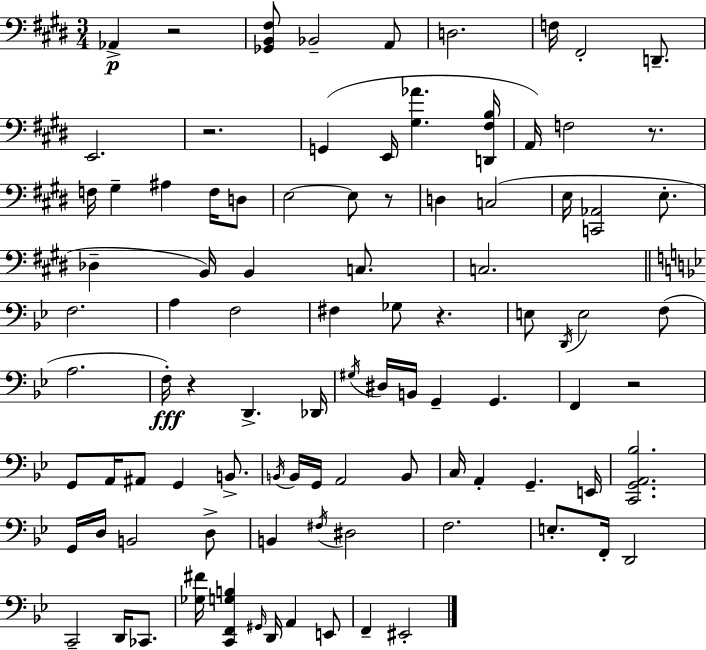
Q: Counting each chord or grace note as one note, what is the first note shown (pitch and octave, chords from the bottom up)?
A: Ab2